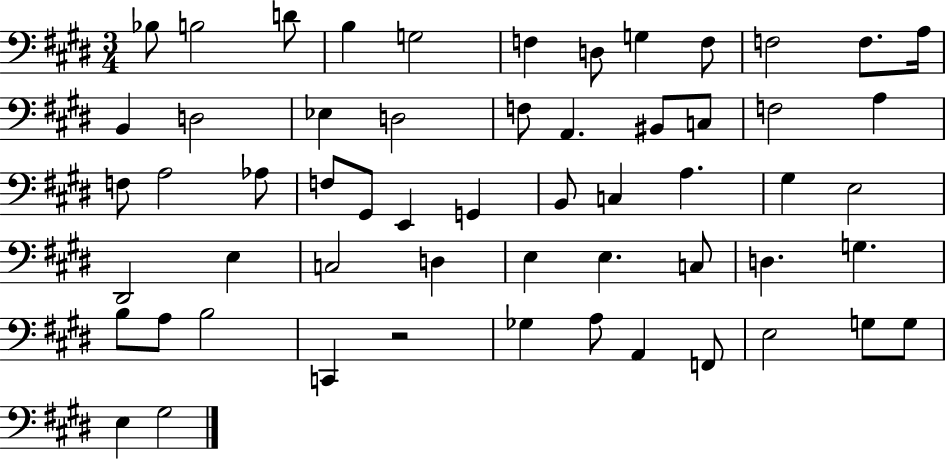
X:1
T:
M:3/4
L:1/8
K:E clef=bass
_B, =B,4 =D | B,2 =G,4 | =F,2 =D, =G,2 =F, | =F,4 =F,3/2 A,/2 |
B,,2 =D,4 | _E,2 =D,4 | =F, A,,3 ^B,, =C, | =F,4 A,2 |
=F, A,4 _A, | =F, G,, E,,2 =G,,2 | B,, =C,2 A,3 | G,2 E,4 |
D,,4 E,2 | =C,4 =D,2 | E,2 E,3 =C, | =D,3 =G,3 |
B, A, B,4 | =C,,2 z4 | _G,2 A, A,,2 =F,, | E,4 =G, =G, |
E,2 G,4 |]